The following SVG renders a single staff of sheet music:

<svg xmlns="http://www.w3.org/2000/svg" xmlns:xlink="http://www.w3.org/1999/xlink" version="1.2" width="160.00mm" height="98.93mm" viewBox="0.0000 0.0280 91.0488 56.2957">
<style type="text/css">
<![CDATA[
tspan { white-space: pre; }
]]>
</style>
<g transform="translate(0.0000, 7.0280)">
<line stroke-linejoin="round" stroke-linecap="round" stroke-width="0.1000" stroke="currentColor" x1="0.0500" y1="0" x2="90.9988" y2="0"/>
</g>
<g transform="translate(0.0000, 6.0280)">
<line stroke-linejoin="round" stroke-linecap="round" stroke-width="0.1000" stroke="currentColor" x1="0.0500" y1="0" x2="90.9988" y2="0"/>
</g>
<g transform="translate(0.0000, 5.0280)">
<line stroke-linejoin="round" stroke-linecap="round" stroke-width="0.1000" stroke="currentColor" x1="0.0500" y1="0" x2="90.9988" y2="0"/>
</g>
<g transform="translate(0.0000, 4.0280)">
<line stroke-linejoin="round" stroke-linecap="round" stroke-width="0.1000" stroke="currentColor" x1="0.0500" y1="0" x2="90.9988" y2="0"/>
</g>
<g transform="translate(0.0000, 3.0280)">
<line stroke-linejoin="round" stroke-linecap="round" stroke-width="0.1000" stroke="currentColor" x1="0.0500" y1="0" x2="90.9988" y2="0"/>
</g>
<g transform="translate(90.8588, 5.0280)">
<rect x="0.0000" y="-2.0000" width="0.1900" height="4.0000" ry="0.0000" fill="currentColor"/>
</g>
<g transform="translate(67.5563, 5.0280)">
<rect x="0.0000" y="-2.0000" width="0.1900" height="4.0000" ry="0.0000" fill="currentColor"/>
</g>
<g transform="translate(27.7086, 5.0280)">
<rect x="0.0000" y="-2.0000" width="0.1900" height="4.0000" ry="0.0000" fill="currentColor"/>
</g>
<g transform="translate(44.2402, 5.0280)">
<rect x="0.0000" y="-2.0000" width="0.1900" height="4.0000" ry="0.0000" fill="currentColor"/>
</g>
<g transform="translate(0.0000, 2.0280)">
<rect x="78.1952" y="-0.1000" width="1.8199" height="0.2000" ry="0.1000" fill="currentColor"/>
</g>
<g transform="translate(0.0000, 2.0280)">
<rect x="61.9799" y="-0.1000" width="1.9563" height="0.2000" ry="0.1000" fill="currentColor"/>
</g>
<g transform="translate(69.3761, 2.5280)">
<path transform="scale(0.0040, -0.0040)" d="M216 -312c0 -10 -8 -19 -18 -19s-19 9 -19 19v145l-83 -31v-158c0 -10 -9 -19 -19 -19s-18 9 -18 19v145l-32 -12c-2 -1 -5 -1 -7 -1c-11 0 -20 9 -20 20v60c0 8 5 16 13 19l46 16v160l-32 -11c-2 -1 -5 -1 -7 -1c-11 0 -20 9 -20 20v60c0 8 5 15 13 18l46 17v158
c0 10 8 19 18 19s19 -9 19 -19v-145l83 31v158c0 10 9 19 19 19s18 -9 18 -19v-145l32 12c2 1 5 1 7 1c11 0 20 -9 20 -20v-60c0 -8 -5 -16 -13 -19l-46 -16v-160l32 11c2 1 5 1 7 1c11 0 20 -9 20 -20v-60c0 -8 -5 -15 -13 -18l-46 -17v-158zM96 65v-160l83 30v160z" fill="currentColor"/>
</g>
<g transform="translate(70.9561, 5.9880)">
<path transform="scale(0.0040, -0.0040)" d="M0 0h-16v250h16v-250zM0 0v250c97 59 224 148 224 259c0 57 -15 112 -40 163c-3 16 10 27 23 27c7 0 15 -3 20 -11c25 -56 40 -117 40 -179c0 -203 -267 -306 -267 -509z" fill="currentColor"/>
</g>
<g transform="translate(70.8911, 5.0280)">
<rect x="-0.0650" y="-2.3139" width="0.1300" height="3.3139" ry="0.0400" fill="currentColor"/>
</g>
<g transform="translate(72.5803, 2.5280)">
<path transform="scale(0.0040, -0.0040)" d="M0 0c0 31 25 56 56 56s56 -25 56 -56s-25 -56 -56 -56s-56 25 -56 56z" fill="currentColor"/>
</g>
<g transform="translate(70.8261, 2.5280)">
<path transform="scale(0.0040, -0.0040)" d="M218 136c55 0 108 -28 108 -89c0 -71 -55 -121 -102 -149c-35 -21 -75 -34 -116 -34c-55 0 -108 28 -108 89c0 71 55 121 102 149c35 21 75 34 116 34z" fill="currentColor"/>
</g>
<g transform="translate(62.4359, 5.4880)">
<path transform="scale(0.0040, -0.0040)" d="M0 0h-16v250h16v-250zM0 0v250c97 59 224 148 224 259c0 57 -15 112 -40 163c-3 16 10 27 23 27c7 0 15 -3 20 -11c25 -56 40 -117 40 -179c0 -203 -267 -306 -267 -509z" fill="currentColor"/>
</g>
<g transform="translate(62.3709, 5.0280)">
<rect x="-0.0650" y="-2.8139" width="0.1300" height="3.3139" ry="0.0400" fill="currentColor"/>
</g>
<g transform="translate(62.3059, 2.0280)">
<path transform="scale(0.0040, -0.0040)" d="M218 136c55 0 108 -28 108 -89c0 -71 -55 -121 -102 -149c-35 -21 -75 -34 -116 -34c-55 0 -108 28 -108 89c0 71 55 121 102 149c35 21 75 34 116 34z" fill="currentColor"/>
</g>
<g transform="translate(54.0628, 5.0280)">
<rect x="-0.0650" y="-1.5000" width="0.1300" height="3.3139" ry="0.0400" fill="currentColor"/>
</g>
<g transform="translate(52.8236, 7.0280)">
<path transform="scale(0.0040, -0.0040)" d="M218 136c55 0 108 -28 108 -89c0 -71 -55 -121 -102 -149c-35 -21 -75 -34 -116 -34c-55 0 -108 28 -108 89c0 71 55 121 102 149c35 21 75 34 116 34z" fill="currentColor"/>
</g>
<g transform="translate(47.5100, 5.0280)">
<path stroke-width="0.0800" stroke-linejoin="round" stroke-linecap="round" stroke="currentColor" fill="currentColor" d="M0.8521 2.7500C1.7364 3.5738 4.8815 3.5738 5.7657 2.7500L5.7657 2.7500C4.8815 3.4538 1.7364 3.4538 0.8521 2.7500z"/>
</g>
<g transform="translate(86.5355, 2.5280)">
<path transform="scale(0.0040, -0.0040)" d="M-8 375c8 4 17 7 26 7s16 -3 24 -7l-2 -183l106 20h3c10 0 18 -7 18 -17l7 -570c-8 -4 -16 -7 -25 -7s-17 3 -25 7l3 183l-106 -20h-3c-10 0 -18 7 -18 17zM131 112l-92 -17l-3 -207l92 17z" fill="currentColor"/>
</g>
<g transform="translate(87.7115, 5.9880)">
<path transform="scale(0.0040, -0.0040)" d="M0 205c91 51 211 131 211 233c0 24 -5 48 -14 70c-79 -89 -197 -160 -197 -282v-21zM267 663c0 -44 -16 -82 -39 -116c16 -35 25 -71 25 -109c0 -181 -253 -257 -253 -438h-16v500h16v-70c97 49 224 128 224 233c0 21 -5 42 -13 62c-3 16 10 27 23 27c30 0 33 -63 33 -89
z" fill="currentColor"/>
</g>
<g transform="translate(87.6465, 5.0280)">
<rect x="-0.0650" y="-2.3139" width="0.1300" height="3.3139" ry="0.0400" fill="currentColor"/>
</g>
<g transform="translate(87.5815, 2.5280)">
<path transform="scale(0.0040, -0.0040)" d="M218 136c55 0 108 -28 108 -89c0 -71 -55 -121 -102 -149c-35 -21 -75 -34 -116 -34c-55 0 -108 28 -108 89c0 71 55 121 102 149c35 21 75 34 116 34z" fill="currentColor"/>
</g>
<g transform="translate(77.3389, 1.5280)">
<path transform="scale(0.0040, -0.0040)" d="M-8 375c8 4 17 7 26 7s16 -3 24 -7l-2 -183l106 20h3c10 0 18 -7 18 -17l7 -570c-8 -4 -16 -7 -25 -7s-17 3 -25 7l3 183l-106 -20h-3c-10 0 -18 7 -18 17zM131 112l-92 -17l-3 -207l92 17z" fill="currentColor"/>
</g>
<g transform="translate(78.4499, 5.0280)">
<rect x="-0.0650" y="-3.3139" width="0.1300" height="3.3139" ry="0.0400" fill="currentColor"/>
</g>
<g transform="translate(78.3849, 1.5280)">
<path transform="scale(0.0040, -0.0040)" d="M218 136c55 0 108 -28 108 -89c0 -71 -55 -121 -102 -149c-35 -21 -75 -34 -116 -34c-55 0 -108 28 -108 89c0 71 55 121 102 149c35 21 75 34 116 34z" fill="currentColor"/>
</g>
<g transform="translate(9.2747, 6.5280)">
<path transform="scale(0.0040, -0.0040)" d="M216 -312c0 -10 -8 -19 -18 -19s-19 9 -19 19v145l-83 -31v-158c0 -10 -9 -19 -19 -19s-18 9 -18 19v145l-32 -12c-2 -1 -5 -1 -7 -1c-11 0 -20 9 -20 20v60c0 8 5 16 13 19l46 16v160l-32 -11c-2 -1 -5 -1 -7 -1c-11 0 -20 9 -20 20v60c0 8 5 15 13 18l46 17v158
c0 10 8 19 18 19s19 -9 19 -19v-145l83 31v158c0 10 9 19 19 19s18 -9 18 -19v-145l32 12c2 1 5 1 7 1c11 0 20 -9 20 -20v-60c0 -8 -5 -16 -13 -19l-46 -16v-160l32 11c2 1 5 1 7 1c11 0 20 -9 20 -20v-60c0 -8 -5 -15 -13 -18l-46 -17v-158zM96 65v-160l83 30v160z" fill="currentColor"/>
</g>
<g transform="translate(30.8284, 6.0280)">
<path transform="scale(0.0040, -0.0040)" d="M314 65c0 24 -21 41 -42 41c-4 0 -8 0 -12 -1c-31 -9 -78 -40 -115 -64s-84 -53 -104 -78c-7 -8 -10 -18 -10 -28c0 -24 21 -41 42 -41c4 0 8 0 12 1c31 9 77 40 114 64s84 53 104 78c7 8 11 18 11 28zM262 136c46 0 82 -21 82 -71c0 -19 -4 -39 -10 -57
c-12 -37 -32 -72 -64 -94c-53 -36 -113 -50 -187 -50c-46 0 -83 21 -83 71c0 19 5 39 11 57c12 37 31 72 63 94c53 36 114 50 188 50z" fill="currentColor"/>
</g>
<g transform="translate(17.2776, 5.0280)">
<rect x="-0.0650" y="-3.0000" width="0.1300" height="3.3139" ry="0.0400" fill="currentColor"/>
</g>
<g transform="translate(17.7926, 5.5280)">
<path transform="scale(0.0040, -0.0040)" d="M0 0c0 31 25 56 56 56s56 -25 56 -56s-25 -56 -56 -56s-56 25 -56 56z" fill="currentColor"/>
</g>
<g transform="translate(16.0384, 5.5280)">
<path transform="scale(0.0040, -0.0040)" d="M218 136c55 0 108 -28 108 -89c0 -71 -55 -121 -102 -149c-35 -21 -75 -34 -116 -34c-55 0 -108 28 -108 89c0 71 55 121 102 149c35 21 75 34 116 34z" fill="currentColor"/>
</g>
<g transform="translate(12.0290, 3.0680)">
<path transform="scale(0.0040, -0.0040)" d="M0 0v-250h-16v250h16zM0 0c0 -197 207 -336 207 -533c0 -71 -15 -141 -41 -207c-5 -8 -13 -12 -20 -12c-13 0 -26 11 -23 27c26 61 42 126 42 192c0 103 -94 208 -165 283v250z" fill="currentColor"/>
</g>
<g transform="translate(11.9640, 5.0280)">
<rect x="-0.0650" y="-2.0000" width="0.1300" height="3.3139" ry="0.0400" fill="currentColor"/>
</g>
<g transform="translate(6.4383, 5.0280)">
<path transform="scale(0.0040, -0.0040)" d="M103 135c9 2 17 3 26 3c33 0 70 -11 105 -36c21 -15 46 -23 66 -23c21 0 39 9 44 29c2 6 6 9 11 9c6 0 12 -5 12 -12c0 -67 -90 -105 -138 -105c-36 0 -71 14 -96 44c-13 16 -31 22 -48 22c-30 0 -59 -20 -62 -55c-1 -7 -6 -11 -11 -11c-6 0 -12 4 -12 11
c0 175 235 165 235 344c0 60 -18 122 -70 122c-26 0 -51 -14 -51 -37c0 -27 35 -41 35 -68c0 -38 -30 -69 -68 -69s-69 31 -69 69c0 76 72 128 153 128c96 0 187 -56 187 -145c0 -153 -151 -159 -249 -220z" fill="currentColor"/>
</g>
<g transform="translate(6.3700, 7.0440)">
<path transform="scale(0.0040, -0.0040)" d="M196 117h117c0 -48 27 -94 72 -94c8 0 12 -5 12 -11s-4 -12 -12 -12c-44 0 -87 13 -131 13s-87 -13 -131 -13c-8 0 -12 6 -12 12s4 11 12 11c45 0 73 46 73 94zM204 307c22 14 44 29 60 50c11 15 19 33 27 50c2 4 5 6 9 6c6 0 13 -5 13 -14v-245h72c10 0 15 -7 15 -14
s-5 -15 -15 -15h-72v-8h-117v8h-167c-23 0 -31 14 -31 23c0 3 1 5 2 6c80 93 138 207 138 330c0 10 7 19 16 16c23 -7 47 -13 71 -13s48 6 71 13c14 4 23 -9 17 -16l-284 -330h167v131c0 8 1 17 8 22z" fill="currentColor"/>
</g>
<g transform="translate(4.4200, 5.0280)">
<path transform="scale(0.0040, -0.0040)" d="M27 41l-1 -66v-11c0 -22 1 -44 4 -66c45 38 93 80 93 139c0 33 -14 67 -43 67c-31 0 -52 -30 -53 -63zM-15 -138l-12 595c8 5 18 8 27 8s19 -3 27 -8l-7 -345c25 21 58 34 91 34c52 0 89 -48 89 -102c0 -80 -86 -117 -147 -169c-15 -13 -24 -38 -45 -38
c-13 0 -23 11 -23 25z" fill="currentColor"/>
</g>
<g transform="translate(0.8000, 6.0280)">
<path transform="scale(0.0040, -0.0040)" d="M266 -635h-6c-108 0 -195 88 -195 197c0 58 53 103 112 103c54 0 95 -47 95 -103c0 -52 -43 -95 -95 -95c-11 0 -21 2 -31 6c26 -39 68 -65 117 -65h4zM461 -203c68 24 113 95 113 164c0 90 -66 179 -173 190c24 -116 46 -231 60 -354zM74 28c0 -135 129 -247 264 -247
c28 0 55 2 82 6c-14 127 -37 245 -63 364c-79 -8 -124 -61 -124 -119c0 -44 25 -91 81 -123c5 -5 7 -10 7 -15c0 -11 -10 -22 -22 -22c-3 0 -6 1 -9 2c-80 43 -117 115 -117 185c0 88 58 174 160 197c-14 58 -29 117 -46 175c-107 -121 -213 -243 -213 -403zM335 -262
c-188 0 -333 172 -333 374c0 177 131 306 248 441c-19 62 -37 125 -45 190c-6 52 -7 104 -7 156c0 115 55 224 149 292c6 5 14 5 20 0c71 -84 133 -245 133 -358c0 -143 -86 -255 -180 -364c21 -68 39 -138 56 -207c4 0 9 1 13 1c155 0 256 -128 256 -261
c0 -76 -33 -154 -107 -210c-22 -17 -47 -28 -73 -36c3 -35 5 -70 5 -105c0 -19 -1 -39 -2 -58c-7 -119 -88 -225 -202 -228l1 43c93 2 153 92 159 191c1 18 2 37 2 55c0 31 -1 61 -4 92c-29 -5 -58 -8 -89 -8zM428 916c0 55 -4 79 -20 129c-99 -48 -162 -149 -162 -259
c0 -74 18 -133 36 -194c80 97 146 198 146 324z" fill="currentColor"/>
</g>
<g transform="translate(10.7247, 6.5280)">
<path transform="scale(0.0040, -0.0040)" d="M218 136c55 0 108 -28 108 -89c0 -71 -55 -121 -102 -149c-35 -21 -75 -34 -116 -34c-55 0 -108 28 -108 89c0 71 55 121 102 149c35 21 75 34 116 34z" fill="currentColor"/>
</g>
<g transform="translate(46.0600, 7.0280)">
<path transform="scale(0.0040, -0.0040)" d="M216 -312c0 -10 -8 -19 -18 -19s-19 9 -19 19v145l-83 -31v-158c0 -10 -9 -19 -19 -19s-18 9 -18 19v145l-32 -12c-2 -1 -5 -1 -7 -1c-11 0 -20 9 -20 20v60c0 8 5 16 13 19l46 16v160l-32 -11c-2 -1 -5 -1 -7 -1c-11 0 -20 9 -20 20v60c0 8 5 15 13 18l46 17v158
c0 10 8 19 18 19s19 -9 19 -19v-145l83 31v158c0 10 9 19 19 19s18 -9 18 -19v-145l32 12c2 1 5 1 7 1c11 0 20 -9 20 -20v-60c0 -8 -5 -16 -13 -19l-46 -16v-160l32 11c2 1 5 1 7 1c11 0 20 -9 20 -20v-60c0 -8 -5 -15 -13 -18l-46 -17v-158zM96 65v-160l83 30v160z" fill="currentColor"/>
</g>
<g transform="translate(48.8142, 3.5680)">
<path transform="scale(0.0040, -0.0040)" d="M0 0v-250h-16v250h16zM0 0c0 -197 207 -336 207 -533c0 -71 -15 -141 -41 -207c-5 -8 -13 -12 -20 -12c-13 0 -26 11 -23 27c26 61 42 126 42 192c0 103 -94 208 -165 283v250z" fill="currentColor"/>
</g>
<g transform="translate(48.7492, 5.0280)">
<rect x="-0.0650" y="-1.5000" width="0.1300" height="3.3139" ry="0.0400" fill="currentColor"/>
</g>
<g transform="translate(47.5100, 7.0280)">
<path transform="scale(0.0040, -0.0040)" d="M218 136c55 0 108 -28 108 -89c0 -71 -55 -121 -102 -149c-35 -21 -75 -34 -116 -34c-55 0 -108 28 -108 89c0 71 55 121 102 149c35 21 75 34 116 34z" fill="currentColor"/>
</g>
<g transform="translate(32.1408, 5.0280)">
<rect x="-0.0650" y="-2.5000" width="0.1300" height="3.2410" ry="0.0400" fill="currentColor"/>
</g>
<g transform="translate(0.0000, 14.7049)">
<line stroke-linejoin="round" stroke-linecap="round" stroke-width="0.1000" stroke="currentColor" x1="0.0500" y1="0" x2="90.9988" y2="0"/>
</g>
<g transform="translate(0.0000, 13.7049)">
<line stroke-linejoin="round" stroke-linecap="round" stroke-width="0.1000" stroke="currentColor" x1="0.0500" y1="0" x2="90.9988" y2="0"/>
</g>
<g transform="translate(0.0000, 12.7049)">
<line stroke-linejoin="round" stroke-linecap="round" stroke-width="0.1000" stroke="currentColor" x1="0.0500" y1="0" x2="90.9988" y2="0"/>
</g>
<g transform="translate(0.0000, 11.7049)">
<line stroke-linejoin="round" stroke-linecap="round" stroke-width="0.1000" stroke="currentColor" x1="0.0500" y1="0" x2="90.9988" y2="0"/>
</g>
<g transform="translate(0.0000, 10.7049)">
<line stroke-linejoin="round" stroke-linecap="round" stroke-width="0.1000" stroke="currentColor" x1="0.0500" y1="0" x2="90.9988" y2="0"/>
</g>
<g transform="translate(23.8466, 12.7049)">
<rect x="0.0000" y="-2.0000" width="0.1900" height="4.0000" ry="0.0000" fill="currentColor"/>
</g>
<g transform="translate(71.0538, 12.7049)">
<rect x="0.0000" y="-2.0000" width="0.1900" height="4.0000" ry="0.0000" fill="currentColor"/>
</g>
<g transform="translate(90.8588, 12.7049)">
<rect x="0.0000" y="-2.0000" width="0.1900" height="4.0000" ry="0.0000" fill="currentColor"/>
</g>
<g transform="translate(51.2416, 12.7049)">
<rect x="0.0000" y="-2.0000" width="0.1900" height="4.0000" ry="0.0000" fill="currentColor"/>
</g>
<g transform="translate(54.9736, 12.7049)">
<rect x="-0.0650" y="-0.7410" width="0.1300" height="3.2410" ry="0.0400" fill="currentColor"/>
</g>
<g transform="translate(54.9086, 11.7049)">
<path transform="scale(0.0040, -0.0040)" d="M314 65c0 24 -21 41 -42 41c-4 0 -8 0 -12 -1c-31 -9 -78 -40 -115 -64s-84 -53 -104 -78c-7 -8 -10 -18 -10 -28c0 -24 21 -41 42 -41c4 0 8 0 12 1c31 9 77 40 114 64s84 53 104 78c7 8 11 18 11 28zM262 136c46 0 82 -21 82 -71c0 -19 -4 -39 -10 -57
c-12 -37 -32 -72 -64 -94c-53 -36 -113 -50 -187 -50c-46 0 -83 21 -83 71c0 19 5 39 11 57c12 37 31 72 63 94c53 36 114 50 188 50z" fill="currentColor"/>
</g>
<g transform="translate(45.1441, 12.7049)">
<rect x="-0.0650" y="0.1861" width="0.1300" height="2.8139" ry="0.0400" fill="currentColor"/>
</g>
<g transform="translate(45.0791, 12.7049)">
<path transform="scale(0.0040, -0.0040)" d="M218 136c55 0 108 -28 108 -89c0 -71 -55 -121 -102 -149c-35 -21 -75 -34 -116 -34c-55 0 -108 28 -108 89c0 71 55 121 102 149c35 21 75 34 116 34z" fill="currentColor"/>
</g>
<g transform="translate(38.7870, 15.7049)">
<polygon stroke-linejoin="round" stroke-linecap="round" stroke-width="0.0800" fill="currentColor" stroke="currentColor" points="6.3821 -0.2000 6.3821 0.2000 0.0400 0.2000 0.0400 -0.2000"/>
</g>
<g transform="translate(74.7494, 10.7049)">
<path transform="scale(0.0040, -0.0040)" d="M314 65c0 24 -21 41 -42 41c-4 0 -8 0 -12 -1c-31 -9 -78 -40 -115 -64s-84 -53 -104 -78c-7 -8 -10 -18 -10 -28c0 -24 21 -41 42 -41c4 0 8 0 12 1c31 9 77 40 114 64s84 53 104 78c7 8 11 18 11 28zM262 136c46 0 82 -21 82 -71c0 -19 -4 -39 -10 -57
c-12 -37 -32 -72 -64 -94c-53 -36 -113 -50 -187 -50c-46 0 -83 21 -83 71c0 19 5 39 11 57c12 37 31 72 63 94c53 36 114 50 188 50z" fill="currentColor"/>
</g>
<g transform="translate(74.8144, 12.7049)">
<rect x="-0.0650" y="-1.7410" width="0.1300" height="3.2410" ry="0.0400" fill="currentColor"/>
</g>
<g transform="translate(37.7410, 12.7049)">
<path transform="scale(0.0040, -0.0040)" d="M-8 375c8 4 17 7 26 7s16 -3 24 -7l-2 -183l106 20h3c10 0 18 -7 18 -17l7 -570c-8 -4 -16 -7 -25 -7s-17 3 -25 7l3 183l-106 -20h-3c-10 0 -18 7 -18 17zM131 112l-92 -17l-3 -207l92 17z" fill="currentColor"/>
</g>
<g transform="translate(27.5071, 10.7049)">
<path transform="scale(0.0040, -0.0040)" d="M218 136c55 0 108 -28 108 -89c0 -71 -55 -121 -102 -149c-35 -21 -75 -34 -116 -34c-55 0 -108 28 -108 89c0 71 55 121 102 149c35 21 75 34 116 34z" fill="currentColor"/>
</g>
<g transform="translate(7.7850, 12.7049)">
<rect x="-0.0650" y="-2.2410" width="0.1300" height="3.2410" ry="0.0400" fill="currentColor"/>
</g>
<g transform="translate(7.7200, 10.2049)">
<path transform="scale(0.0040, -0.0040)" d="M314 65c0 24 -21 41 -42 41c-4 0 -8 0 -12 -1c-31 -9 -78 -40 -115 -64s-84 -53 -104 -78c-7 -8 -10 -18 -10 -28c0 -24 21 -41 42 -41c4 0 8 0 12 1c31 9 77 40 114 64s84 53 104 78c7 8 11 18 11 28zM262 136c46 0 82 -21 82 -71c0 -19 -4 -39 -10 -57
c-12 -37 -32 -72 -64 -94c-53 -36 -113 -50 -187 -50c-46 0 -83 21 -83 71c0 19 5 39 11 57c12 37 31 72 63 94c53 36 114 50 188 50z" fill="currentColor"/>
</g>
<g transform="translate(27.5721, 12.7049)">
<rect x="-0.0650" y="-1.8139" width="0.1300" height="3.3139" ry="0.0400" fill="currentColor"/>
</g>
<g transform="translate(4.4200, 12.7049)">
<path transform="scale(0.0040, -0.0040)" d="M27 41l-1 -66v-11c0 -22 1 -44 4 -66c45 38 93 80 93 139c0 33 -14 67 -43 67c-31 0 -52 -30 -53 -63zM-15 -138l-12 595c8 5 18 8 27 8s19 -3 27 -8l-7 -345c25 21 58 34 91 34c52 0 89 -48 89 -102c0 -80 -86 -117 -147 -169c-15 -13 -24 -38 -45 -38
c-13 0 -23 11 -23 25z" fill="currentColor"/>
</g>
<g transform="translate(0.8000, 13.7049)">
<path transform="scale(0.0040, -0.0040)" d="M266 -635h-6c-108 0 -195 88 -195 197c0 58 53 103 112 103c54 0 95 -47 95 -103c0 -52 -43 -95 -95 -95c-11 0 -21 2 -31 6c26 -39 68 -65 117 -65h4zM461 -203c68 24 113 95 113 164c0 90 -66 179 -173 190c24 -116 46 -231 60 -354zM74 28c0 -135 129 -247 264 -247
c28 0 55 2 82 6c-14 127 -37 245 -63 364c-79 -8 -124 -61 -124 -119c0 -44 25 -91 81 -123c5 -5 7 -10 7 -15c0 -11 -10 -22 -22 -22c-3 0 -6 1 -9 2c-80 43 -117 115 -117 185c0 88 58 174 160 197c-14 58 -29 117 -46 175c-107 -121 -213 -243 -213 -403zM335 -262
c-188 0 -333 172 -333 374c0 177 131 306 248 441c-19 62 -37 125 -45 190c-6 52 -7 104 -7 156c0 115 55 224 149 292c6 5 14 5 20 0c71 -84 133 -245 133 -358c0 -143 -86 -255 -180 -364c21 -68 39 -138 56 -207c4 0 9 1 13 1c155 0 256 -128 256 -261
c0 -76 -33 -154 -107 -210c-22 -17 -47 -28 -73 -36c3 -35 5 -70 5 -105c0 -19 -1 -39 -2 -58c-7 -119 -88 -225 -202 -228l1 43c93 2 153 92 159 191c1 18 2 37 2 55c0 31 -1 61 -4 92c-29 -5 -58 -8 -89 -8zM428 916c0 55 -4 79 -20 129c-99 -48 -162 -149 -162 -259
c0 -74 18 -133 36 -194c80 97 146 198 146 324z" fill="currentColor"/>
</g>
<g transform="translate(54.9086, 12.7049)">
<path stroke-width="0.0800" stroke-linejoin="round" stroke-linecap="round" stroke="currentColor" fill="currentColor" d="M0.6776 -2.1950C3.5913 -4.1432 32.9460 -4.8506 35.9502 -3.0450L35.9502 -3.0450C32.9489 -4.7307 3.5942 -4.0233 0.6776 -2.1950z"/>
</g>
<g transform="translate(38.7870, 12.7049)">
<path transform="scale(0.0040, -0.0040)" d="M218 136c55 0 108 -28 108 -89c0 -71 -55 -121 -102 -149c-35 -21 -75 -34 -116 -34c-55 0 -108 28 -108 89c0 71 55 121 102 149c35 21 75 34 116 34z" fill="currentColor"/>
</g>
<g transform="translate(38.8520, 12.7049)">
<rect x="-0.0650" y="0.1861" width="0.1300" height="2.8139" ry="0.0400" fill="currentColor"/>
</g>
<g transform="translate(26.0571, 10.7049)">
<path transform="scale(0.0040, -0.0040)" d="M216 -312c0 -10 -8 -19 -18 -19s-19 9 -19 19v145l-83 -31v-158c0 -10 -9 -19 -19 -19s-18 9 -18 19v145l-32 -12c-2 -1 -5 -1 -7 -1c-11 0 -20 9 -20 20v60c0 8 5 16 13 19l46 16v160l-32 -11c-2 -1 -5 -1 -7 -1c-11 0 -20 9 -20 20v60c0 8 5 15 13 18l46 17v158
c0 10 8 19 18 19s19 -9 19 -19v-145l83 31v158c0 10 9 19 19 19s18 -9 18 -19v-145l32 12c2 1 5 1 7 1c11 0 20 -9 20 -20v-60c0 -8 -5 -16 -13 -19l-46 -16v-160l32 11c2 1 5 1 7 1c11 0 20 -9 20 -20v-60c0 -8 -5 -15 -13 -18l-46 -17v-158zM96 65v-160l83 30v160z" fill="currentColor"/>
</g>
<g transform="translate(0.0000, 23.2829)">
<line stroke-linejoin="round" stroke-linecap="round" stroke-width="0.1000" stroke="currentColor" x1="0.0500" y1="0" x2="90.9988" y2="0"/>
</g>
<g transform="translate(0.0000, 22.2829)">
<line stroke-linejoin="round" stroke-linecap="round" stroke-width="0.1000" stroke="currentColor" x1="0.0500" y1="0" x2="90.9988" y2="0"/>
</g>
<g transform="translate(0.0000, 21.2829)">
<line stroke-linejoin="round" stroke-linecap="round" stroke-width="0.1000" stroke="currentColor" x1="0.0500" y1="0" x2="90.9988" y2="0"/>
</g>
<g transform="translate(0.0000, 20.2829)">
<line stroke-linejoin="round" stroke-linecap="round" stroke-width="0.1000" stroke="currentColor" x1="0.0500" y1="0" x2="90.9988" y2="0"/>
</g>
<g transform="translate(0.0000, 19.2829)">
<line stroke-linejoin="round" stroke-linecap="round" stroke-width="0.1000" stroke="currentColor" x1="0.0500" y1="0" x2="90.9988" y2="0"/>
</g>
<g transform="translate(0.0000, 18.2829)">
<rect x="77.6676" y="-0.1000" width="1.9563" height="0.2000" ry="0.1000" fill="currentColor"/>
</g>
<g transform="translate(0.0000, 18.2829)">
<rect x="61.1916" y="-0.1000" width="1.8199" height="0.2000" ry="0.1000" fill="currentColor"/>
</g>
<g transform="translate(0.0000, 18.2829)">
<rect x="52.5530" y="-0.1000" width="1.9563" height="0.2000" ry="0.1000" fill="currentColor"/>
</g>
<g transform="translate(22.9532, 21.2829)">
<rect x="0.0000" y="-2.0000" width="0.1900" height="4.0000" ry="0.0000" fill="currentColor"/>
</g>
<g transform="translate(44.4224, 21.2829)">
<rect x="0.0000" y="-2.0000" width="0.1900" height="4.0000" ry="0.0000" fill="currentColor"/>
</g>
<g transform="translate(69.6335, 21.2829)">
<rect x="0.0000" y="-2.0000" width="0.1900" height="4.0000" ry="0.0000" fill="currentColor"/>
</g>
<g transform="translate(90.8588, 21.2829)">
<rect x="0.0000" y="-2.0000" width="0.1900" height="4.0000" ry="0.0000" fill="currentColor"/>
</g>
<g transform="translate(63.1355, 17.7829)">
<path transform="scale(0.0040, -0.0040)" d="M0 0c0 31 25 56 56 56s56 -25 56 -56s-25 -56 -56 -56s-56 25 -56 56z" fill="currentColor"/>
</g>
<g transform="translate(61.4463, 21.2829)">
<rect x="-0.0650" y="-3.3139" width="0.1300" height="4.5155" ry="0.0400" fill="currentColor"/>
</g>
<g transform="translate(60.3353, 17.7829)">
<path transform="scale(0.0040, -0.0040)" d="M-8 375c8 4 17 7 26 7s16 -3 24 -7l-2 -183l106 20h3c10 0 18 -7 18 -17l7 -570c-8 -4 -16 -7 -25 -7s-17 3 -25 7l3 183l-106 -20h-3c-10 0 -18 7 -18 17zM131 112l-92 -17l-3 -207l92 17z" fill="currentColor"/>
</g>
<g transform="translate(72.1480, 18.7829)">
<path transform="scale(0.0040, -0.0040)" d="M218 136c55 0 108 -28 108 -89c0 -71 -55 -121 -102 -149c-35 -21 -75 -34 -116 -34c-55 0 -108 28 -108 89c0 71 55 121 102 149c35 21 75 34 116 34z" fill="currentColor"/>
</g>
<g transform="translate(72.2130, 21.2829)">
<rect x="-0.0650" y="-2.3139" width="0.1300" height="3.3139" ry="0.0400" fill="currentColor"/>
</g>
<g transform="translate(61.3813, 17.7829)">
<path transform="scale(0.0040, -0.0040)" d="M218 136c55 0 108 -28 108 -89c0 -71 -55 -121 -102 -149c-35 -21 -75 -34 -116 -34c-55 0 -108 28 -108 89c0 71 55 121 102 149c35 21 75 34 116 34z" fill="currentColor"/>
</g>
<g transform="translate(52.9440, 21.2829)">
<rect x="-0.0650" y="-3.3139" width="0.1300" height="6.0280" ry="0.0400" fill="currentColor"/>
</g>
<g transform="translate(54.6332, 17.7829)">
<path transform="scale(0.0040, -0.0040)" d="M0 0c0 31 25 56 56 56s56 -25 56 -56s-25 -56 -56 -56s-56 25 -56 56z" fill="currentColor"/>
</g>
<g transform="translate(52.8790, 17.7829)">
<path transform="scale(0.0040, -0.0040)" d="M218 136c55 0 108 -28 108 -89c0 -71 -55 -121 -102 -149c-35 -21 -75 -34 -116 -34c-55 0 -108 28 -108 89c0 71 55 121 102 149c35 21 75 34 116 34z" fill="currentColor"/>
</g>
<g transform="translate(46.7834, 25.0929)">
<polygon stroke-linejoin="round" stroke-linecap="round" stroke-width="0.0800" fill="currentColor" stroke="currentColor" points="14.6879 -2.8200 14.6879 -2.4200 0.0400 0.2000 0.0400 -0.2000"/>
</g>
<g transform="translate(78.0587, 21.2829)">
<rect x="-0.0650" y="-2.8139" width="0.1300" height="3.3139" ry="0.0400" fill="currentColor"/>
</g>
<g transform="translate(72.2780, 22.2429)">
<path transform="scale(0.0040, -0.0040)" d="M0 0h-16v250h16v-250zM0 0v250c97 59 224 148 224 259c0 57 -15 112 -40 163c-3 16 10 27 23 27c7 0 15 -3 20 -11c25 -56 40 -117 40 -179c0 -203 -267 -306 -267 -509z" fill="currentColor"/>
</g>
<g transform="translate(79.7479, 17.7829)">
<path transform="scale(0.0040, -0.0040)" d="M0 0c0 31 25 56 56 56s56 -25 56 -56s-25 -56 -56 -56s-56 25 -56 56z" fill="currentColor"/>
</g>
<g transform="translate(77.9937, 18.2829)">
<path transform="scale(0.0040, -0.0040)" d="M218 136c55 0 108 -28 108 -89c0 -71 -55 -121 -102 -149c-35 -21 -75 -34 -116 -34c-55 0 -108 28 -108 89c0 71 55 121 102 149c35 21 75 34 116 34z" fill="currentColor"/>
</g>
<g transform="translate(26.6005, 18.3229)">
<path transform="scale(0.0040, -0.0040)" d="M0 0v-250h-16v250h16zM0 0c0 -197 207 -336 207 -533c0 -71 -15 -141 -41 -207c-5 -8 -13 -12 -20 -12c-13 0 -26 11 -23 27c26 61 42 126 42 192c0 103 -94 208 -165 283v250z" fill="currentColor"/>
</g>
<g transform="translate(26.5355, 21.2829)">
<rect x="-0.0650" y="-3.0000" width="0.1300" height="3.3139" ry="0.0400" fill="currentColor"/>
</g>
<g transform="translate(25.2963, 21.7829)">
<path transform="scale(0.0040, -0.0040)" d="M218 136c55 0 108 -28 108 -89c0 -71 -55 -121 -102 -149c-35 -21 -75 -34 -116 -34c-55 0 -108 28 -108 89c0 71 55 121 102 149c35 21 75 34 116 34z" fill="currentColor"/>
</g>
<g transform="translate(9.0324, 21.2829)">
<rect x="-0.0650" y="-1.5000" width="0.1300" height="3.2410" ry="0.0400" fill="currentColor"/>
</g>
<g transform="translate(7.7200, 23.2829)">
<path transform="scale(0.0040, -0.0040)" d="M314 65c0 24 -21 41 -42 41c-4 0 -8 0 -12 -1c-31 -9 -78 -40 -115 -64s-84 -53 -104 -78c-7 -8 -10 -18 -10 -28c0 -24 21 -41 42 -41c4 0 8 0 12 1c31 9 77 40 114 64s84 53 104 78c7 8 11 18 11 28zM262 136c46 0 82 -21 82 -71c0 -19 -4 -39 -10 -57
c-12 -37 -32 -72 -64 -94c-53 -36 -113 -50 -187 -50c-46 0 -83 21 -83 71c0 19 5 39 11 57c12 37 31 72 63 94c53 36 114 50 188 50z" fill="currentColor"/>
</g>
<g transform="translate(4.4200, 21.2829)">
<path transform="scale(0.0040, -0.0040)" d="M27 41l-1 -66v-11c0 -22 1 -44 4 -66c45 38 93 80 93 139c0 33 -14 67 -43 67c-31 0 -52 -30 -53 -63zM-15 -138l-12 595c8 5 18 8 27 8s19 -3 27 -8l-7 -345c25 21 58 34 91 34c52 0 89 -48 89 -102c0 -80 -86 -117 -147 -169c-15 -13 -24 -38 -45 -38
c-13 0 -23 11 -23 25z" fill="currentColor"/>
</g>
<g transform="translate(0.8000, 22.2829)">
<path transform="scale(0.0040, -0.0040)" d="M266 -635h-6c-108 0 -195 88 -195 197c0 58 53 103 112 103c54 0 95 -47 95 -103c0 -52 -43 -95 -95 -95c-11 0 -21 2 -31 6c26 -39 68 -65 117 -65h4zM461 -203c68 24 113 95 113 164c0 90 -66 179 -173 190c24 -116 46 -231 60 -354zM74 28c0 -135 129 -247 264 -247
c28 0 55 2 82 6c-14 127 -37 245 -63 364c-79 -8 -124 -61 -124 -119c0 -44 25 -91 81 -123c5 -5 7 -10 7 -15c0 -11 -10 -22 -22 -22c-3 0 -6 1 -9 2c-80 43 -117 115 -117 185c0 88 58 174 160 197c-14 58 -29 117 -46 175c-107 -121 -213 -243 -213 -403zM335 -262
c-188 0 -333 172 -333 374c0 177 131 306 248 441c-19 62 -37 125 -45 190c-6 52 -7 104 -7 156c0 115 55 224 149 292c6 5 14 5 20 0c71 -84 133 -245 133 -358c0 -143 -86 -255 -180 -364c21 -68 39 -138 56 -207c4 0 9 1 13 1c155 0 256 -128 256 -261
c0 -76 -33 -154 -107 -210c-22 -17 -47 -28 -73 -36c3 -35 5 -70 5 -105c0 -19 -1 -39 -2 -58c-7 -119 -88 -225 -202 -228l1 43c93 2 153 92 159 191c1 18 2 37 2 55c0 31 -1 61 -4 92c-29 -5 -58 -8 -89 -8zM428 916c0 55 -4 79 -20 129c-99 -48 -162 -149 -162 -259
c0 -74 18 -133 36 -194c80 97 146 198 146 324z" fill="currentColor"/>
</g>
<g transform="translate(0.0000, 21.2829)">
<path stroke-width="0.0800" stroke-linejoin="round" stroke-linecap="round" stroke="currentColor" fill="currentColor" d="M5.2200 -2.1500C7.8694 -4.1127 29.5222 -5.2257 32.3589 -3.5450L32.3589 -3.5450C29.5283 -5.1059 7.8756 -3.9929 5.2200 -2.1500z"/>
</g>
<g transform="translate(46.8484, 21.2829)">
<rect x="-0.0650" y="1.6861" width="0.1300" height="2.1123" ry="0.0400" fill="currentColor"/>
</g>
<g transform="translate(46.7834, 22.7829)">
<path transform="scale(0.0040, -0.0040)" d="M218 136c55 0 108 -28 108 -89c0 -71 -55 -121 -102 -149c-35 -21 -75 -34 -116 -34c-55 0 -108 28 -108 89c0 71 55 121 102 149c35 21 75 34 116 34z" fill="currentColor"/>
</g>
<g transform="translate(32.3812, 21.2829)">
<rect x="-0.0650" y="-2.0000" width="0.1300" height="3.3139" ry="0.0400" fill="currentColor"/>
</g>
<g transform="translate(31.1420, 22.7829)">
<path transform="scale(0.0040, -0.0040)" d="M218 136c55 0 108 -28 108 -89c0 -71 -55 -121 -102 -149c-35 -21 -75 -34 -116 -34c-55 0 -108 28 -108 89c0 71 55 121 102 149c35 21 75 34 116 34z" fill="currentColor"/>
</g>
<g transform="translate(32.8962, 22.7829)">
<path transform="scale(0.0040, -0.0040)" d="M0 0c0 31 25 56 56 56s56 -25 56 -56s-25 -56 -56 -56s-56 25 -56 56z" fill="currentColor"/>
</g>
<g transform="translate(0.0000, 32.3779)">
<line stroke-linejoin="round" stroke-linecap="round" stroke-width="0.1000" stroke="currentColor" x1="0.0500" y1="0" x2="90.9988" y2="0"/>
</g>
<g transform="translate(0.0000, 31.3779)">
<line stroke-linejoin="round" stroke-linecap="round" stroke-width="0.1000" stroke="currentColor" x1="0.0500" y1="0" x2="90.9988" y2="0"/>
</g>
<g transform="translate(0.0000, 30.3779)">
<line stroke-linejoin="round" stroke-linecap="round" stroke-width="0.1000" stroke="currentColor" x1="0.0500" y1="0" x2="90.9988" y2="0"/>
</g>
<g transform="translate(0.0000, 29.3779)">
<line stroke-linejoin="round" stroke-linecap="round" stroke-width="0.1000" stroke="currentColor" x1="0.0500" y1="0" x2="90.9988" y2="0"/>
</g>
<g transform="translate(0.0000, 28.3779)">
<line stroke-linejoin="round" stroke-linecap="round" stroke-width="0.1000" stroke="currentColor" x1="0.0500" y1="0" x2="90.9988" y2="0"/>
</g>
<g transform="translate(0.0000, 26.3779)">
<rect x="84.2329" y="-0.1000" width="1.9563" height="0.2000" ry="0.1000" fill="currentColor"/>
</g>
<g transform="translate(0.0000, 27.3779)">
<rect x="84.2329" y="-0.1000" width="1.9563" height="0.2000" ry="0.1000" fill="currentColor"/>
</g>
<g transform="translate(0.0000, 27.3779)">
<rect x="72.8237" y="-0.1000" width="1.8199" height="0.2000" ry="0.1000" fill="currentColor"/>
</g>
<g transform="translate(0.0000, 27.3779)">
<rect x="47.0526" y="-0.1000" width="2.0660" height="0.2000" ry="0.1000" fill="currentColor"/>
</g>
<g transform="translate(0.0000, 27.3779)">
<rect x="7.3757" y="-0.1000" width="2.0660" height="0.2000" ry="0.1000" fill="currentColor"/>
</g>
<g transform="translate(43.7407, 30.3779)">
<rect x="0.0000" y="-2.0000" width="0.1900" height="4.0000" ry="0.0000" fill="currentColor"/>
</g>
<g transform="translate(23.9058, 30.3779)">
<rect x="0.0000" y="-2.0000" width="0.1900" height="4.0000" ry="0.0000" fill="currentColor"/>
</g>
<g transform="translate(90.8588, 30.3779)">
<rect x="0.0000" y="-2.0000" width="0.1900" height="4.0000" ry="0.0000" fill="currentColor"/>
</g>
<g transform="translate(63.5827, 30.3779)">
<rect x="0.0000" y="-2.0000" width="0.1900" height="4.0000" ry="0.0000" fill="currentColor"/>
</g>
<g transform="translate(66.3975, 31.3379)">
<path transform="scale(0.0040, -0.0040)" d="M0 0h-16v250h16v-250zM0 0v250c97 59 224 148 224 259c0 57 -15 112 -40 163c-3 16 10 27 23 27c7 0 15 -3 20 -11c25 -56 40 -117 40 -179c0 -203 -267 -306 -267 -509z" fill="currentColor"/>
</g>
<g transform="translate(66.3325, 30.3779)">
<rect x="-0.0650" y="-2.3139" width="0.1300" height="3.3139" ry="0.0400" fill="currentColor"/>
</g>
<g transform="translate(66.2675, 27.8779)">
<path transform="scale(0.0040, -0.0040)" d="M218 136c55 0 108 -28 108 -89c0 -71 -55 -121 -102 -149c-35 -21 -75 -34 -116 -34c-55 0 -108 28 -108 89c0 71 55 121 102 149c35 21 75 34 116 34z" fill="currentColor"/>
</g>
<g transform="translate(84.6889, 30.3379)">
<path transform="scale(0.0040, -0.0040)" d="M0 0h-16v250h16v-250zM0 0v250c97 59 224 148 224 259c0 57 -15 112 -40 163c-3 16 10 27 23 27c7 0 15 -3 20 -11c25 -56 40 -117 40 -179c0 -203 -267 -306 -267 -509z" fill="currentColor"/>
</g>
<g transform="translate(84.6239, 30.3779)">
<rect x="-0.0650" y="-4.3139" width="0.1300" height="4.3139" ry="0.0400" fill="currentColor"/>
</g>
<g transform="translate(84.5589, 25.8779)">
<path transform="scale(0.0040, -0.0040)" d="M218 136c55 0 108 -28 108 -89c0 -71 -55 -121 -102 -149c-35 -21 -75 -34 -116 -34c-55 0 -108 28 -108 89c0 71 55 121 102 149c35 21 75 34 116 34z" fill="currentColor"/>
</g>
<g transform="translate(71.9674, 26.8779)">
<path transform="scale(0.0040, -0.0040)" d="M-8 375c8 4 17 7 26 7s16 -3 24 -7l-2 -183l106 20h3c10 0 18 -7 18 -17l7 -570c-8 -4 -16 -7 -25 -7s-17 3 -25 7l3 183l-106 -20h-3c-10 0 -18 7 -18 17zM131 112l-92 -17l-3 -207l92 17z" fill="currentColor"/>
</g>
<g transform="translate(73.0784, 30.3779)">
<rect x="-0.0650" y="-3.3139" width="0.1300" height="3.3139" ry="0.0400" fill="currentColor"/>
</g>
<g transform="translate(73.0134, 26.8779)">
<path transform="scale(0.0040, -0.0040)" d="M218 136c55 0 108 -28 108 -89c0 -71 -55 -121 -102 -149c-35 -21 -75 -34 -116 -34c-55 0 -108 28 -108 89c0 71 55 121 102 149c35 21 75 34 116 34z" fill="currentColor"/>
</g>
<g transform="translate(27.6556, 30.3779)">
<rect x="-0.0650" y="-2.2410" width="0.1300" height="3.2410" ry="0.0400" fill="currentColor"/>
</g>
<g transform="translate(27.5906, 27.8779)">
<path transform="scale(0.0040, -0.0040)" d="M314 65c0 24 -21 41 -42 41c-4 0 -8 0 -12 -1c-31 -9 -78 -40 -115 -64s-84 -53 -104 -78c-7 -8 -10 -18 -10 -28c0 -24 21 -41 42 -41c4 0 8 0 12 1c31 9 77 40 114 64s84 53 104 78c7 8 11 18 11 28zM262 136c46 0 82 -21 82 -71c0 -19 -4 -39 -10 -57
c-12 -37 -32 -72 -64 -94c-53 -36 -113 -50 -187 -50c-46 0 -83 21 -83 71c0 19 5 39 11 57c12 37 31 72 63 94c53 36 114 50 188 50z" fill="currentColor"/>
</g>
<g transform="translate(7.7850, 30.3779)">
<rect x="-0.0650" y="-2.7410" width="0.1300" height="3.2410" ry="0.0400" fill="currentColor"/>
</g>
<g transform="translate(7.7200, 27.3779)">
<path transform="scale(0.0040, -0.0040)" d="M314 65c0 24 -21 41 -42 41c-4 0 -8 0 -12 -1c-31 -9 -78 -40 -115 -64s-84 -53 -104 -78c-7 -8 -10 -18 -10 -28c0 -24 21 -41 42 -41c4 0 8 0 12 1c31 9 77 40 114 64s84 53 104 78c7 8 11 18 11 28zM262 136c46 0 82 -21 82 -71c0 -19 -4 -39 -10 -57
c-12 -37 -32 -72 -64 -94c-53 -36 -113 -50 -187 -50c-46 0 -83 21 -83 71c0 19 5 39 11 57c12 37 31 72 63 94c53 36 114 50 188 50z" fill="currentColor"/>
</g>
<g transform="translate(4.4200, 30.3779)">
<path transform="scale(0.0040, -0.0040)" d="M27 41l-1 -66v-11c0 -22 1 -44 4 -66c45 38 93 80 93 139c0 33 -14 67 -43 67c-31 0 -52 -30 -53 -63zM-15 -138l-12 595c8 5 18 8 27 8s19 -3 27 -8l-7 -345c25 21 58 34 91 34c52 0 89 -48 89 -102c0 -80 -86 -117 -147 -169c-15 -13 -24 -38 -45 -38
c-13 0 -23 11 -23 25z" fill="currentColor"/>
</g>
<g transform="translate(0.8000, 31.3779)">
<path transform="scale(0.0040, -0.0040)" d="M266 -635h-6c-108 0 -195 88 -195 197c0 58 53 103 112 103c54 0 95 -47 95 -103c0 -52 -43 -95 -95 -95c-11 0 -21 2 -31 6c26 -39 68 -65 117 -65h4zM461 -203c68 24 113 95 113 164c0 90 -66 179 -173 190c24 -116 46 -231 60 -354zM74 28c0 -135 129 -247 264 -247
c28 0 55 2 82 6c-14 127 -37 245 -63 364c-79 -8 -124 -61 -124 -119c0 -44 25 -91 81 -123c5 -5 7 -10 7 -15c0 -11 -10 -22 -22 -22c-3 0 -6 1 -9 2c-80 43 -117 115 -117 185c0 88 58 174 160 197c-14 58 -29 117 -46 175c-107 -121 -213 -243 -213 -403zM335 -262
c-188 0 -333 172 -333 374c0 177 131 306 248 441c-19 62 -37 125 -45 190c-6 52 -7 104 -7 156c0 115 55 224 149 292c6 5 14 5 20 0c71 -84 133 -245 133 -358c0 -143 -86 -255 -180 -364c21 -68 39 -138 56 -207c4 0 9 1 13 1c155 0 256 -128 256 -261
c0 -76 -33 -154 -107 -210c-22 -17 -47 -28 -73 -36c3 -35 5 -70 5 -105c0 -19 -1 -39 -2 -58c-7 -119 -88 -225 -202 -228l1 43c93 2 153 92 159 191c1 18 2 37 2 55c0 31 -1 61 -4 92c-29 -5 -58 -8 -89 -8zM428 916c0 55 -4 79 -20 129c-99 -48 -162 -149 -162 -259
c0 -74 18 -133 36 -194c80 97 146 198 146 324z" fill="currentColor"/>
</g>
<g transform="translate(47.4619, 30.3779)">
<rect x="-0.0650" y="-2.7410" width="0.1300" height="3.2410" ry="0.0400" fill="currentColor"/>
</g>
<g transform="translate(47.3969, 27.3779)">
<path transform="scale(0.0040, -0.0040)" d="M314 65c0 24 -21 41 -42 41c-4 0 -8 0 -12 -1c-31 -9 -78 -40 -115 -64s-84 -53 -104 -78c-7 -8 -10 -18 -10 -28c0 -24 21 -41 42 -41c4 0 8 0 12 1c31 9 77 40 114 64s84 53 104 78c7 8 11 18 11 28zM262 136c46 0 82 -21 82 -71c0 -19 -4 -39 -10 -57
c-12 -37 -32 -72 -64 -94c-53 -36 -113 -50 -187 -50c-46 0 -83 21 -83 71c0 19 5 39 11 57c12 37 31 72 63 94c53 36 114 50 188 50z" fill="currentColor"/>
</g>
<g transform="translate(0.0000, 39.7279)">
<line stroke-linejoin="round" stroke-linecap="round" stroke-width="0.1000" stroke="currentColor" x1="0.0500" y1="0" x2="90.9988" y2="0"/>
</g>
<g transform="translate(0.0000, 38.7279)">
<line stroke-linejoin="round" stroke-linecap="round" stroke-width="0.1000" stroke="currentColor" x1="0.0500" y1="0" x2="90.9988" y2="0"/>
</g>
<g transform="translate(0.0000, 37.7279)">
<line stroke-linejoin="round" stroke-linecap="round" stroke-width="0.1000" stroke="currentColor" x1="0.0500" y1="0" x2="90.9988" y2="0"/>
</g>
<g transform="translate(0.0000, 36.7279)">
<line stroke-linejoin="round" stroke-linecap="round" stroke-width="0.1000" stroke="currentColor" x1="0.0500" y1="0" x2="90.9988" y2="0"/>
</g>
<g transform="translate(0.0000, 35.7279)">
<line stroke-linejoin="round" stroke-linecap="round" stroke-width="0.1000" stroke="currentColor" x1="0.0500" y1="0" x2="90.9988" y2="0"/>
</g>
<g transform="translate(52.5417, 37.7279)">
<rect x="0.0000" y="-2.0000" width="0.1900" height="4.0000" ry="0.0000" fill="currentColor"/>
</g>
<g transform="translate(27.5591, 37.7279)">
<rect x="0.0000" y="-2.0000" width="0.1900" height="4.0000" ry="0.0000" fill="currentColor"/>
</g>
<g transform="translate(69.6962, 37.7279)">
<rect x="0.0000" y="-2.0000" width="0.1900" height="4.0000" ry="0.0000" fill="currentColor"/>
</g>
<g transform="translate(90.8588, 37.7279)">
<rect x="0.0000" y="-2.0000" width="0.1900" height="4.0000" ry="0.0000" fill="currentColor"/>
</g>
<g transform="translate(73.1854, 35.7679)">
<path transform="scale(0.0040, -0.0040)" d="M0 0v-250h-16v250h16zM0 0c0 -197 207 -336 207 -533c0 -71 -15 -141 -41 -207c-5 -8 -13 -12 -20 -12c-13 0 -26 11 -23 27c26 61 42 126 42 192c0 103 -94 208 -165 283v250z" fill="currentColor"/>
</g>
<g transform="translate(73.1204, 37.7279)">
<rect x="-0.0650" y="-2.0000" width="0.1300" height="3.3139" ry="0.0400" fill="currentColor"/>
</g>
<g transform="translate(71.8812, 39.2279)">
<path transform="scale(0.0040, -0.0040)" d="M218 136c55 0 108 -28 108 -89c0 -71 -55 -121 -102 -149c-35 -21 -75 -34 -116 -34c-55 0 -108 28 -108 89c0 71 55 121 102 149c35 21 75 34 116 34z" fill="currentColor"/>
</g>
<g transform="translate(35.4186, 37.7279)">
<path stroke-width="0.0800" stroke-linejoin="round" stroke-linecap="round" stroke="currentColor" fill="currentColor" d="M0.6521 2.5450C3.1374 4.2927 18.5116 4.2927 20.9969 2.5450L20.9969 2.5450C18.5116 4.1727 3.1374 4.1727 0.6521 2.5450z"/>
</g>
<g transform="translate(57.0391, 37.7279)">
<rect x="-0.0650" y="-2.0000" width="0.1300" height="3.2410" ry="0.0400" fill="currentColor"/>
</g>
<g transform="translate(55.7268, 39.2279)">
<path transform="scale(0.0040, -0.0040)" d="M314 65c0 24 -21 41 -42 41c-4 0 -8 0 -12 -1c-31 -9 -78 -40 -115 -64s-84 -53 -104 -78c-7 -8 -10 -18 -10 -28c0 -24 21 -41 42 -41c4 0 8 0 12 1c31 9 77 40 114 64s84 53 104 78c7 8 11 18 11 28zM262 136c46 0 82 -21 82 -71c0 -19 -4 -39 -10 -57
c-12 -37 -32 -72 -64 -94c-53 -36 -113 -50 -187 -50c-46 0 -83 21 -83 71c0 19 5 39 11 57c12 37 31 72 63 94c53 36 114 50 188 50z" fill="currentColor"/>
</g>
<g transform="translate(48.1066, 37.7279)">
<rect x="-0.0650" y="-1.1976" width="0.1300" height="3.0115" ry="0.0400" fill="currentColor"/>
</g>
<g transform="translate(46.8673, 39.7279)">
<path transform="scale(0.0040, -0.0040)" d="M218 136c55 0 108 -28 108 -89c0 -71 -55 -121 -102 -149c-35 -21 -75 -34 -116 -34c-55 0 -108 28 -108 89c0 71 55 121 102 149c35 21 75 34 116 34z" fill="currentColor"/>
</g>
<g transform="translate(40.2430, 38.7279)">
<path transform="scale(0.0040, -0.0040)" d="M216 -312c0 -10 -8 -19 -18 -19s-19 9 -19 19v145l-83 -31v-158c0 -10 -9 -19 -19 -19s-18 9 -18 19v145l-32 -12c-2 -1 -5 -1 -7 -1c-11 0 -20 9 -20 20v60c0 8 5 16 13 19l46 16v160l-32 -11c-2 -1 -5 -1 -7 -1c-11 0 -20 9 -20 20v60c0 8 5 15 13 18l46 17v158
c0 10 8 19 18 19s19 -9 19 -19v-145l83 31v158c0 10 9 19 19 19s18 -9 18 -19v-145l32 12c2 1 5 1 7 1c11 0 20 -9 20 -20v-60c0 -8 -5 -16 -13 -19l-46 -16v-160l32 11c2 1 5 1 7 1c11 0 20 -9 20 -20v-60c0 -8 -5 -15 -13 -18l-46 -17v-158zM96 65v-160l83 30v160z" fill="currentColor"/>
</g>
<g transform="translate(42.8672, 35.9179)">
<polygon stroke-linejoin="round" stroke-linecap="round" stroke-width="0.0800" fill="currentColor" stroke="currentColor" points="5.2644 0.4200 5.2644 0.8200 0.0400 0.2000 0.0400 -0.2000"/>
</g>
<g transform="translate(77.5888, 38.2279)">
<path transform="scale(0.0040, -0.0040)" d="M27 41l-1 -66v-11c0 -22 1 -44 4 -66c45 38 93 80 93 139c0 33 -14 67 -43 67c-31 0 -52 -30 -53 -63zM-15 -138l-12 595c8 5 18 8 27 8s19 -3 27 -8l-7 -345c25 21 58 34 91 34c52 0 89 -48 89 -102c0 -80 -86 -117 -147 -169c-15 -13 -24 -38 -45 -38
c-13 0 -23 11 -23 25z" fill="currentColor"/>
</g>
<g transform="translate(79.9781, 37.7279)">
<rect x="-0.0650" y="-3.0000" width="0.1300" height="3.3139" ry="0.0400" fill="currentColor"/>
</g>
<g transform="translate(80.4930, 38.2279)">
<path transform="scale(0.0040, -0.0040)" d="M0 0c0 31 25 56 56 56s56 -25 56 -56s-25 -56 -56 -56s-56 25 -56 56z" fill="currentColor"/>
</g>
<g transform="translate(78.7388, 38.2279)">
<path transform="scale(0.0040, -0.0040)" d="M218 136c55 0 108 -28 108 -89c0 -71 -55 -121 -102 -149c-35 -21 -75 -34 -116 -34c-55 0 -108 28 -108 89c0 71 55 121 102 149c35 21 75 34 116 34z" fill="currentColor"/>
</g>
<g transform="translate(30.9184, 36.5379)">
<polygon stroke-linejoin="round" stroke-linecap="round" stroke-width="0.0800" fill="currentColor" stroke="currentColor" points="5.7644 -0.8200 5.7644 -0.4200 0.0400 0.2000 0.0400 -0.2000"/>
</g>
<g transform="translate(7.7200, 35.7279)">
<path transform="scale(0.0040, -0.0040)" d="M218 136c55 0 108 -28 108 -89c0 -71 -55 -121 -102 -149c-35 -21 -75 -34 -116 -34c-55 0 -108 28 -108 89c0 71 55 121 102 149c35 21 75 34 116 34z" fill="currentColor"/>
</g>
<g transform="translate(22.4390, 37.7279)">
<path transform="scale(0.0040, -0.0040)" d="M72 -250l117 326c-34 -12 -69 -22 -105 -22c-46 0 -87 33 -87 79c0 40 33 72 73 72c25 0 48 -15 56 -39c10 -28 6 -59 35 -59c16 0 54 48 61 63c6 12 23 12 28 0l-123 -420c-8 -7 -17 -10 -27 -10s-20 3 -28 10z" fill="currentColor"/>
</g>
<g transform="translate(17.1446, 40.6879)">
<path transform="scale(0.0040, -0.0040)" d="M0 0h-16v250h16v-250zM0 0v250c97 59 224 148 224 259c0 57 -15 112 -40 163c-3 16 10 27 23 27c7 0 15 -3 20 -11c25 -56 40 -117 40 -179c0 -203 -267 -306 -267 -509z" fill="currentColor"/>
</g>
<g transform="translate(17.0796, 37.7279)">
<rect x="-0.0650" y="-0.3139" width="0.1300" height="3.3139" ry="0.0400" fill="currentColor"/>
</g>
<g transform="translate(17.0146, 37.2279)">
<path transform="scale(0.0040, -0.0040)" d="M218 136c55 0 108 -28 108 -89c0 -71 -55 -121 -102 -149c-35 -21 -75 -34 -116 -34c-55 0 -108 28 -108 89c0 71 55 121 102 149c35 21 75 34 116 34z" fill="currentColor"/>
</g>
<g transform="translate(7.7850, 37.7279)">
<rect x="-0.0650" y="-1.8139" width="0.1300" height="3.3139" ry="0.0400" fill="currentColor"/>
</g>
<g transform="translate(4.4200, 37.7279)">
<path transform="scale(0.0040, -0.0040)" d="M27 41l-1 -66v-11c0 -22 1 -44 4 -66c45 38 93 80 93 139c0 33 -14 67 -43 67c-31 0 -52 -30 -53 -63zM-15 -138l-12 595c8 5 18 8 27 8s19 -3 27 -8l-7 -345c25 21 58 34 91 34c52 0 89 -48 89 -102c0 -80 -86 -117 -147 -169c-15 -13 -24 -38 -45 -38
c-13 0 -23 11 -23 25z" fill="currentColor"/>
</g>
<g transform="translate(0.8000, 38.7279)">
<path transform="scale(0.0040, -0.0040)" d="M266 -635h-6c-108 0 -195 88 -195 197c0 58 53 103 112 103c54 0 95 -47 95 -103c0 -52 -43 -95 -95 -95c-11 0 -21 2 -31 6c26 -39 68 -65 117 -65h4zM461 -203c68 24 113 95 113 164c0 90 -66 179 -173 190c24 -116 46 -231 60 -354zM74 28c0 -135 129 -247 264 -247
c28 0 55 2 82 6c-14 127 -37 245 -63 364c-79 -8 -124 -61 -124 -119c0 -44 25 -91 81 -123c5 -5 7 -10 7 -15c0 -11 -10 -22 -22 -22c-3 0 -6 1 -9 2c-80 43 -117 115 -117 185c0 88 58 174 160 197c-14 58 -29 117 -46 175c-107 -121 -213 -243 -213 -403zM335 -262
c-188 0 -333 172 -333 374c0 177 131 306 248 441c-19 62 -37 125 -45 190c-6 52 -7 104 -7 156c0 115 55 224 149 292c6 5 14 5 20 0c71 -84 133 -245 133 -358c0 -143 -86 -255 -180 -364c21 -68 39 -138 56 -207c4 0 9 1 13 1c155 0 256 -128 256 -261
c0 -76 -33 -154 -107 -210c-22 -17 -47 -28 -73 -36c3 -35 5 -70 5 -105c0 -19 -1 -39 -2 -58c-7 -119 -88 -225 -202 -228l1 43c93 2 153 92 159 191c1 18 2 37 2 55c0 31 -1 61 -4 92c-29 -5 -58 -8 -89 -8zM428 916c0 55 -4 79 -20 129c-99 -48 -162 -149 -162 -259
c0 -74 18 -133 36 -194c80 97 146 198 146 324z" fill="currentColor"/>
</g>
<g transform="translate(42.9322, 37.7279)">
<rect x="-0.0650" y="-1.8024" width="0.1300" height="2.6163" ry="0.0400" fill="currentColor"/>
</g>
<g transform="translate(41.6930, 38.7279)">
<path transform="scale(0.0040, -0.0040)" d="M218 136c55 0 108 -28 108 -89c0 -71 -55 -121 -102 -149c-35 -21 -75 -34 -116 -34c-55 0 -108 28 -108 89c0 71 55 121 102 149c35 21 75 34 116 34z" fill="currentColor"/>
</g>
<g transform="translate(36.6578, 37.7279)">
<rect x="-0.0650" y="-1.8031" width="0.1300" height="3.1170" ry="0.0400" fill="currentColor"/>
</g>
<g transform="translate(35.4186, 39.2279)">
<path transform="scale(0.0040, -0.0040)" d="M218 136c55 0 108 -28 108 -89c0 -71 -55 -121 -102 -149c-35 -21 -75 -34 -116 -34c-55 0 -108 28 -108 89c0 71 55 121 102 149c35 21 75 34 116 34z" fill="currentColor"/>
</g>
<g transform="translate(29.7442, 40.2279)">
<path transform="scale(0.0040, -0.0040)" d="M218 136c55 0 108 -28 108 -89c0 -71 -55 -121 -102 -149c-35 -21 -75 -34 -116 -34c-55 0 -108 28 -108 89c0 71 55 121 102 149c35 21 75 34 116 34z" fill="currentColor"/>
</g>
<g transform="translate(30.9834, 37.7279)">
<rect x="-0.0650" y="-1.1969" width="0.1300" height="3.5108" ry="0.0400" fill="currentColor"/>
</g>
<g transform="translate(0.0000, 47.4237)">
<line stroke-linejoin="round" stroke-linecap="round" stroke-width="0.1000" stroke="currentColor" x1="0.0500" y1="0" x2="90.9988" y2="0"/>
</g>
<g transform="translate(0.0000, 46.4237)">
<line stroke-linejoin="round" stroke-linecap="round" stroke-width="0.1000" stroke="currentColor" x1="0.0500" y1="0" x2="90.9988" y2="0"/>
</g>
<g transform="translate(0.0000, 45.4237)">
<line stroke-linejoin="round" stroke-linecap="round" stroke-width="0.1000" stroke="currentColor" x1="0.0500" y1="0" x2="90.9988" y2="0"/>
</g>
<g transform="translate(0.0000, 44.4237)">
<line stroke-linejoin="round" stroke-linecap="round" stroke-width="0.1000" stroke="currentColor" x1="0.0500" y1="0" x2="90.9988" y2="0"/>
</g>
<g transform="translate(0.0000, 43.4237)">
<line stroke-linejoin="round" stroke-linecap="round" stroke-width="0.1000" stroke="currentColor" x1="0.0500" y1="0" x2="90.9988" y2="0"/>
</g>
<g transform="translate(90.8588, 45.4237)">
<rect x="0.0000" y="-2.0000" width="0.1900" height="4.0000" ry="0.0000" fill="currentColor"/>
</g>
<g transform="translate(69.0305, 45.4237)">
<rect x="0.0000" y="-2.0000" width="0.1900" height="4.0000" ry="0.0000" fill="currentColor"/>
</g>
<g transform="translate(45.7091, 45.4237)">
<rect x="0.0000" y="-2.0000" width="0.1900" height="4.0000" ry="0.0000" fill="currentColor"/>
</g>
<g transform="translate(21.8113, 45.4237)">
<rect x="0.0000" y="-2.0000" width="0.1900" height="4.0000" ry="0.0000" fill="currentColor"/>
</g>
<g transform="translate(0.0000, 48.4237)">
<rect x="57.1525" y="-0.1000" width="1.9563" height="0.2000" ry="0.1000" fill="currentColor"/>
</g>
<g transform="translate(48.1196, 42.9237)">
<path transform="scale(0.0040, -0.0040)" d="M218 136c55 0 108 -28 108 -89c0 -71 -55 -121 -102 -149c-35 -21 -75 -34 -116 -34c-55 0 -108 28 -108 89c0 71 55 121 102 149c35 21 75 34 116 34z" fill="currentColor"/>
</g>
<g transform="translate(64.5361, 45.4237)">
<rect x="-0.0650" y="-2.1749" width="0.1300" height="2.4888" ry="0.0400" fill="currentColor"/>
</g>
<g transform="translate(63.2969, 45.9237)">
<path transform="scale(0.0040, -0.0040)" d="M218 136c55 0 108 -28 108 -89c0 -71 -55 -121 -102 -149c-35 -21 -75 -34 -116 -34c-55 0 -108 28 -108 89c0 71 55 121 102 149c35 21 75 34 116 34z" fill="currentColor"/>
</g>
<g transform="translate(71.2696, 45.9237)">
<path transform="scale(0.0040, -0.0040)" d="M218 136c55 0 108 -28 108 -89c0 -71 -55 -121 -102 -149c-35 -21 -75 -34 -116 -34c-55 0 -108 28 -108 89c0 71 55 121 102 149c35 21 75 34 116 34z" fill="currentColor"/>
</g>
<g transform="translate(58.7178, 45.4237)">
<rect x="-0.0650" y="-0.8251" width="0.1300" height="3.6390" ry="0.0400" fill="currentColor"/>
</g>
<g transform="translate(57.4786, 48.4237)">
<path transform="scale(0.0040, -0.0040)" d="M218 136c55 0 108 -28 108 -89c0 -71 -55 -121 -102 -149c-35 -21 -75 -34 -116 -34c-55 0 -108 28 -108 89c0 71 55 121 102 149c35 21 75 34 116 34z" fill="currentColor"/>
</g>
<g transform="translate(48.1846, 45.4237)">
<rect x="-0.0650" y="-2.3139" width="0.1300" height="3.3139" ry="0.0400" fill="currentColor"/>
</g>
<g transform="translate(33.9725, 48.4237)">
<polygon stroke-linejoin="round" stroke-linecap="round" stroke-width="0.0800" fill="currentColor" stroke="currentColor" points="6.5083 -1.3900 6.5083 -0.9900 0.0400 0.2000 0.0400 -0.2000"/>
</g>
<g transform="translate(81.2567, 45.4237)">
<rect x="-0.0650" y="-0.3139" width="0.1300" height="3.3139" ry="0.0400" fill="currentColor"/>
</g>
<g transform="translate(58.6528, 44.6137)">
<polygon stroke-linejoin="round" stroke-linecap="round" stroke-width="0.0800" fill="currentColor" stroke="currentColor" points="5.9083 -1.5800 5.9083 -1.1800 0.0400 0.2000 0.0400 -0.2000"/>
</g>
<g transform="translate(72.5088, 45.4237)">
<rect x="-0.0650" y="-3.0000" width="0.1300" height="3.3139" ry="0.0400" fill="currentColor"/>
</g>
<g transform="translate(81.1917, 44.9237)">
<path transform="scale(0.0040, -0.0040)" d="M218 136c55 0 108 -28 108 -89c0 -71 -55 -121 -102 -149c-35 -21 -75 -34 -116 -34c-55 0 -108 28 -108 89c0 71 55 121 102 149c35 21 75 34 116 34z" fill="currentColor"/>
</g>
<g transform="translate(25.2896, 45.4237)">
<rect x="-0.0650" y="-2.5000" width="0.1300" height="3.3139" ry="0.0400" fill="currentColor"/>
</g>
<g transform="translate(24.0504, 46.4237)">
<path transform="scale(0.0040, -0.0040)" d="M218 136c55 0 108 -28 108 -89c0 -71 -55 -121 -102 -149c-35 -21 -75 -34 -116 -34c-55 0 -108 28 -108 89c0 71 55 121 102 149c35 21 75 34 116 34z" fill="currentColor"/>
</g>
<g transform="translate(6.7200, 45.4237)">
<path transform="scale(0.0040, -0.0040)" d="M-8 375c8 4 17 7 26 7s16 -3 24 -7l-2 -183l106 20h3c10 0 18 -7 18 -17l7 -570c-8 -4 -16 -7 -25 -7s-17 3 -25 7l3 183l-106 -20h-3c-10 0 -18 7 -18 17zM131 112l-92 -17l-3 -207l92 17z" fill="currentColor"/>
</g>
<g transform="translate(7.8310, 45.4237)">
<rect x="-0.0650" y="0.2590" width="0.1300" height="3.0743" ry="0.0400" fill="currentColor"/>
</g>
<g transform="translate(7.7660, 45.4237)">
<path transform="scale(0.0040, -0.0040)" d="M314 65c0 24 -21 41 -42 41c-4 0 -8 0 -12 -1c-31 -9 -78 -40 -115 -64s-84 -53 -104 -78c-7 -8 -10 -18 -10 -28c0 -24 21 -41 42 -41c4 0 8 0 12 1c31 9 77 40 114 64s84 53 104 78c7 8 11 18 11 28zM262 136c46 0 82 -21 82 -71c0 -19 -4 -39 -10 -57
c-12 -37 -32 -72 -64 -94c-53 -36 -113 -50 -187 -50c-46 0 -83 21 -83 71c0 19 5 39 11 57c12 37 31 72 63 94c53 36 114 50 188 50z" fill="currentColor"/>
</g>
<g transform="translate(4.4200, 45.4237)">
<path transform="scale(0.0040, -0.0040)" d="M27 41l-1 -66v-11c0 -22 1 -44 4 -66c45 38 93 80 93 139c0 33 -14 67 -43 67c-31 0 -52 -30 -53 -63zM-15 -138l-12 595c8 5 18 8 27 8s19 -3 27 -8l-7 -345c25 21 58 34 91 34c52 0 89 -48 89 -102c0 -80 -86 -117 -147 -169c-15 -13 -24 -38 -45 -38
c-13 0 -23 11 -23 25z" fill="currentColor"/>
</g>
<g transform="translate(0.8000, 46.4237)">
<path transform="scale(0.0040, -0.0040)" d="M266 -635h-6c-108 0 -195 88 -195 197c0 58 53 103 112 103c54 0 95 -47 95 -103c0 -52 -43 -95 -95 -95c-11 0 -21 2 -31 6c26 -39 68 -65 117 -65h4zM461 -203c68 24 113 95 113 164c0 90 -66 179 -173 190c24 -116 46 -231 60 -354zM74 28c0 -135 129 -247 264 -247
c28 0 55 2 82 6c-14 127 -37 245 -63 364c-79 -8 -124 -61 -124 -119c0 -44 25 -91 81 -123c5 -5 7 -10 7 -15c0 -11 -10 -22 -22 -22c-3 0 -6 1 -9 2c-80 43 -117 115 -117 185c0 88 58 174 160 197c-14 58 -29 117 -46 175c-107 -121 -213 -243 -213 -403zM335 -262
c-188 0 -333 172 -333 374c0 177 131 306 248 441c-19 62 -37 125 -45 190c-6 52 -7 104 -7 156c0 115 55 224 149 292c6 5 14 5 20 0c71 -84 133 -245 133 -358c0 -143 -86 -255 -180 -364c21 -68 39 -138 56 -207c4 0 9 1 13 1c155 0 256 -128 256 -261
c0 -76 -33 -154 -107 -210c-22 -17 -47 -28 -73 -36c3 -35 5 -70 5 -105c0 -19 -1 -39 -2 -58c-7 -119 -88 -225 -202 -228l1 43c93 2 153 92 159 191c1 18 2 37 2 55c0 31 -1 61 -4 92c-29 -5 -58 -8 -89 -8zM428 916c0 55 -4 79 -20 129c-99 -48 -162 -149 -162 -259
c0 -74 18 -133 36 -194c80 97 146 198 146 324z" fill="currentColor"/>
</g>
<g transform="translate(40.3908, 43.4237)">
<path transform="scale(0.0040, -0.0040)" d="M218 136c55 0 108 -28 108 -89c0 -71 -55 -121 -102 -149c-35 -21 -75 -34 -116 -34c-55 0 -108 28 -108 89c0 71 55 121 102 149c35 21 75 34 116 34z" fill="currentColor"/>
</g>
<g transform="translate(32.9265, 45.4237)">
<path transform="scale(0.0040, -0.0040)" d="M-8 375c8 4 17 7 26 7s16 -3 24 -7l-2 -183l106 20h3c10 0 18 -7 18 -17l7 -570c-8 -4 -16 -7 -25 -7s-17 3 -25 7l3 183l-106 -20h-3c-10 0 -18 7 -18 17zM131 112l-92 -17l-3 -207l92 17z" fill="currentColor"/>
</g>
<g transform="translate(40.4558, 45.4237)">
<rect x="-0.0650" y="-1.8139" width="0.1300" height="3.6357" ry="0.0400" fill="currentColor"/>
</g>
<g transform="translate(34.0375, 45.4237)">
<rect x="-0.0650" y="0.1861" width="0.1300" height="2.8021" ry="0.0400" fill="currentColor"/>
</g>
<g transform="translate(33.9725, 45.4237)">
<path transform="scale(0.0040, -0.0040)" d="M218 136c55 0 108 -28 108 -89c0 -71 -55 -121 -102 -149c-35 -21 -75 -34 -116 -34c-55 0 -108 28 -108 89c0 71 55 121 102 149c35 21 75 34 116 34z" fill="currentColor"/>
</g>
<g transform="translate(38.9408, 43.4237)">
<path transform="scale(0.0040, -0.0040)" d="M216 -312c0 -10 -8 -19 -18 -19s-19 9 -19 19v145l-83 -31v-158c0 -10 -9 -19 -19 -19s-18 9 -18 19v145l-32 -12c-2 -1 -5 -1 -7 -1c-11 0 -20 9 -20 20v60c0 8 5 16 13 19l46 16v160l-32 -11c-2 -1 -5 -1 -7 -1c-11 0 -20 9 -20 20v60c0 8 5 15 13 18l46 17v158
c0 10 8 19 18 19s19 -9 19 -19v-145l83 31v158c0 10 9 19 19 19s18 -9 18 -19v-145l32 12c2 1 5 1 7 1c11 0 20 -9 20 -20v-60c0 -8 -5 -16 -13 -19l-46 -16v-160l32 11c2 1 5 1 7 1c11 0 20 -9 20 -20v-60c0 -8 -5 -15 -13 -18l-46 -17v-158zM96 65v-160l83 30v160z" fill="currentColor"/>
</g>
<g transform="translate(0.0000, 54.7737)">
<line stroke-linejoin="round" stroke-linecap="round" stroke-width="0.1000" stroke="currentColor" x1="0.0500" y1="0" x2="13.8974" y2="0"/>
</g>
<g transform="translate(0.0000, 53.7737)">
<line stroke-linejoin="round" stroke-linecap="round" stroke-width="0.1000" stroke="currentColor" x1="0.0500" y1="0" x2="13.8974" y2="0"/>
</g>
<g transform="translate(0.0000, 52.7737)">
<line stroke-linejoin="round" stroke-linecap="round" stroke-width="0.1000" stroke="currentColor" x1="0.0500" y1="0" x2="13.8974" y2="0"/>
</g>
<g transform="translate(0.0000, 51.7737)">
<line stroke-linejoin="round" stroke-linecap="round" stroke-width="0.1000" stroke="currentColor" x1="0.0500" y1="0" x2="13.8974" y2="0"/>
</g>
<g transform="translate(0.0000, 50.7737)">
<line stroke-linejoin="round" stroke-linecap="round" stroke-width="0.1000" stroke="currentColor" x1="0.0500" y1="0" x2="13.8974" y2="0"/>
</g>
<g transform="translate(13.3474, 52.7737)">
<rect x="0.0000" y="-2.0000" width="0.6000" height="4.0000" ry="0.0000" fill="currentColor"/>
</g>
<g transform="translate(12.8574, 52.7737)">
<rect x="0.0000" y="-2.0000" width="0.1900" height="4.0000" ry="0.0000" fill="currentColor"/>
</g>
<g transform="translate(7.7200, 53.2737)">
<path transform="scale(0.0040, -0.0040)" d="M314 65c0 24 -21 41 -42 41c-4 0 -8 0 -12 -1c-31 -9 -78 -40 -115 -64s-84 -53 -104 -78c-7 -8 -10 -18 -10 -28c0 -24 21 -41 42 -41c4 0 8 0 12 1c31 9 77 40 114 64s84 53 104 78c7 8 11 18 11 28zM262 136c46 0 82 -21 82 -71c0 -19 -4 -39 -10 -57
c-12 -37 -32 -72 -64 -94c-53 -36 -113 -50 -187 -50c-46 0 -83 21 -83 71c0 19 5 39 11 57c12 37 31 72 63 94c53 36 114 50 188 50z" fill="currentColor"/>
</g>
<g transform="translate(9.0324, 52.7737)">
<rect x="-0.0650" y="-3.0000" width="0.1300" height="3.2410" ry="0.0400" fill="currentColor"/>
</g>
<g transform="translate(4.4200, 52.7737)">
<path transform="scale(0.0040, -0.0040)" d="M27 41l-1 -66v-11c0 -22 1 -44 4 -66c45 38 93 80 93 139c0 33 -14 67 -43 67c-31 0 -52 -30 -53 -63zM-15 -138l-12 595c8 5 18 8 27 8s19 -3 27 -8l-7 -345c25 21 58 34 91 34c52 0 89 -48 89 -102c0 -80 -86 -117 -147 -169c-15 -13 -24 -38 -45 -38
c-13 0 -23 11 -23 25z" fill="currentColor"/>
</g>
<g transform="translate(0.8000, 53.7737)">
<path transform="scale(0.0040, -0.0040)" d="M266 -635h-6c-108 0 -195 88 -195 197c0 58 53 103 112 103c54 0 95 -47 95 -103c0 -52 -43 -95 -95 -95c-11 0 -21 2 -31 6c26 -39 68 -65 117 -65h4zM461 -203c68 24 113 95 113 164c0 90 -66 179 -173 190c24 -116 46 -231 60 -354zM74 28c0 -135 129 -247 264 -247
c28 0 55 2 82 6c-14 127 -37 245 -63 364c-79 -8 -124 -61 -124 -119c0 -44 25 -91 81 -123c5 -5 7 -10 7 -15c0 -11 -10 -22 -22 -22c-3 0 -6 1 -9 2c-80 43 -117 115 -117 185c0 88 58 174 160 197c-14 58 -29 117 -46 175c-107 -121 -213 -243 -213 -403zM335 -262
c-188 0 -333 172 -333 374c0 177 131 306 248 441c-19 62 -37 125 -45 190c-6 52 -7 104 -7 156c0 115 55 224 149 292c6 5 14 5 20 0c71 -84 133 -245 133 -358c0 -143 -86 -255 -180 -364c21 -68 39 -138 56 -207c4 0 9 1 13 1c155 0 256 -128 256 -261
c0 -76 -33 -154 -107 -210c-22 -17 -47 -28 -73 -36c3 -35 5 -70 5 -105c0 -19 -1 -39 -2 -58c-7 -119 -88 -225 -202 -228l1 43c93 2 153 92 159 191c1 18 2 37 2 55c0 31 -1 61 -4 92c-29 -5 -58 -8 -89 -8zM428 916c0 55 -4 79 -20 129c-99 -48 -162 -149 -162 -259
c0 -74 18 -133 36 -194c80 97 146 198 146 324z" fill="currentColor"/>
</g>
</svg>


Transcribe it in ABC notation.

X:1
T:
M:2/4
L:1/8
K:F
^F A3 | G4 | ^E- ^E2 a | ^g3/2 =b2 =g/2 |
g4 | ^f2 =B =B | (d4 | f4 |
E4 | A F3) | F b3/2 =b3/2 | g a3 |
a4 | g4 | a4 | g =b2 d' |
f2 c z | D (F ^G E | F4) | F _A3 |
=B4 | G2 =B ^f | g2 C A | A2 c2 |
A4 |]